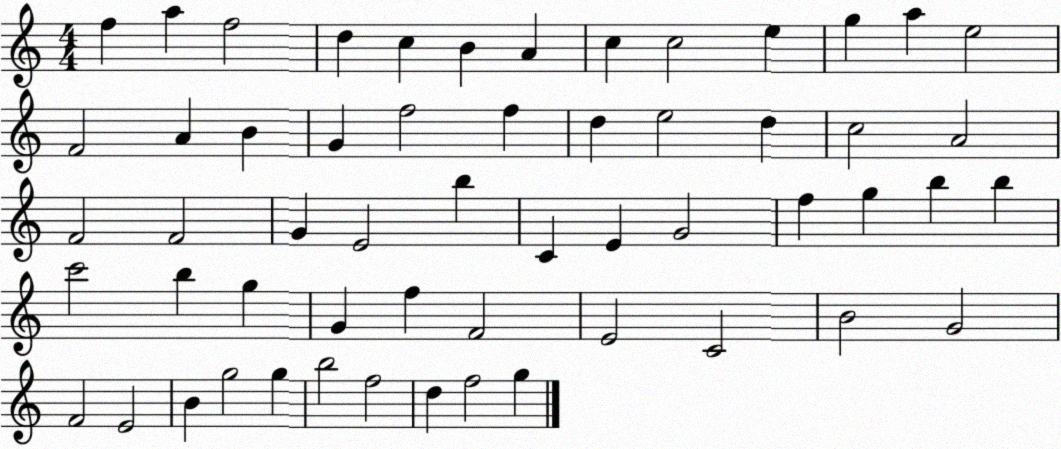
X:1
T:
M:4/4
L:1/8
K:C
f2 a2 f4 | d2 c2 B2 A2 | c2 c4 e2 | g2 a2 e4 |
F4 A2 B2 | G2 f4 f2 | d2 e4 d2 | c4 A4 |
F4 F4 | G2 E4 b2 | C2 E2 G4 | f2 g2 b2 b2 |
c'4 b2 g2 | G2 f2 F4 | E4 C4 | B4 G4 |
F4 E4 | B2 g4 g2 | b4 f4 | d2 f4 g2 |]